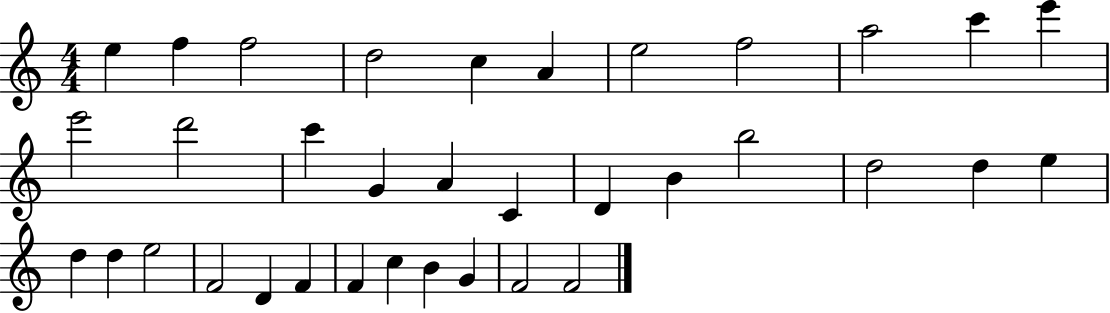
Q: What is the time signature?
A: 4/4